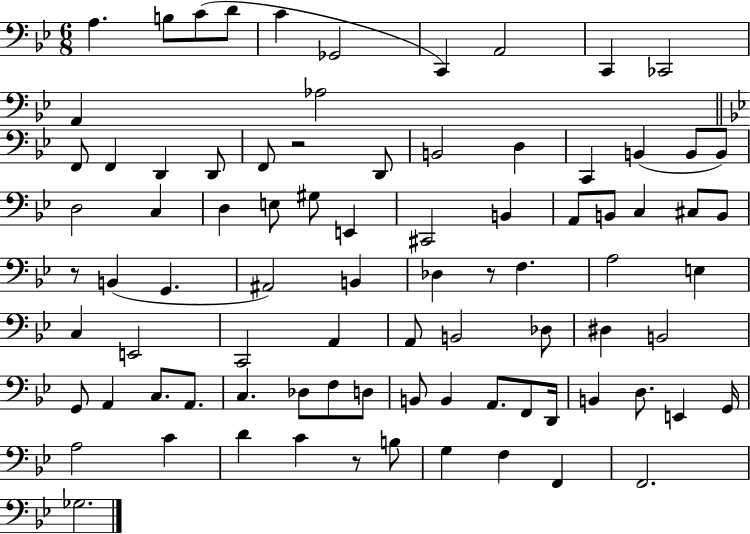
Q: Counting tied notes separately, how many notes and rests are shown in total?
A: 85